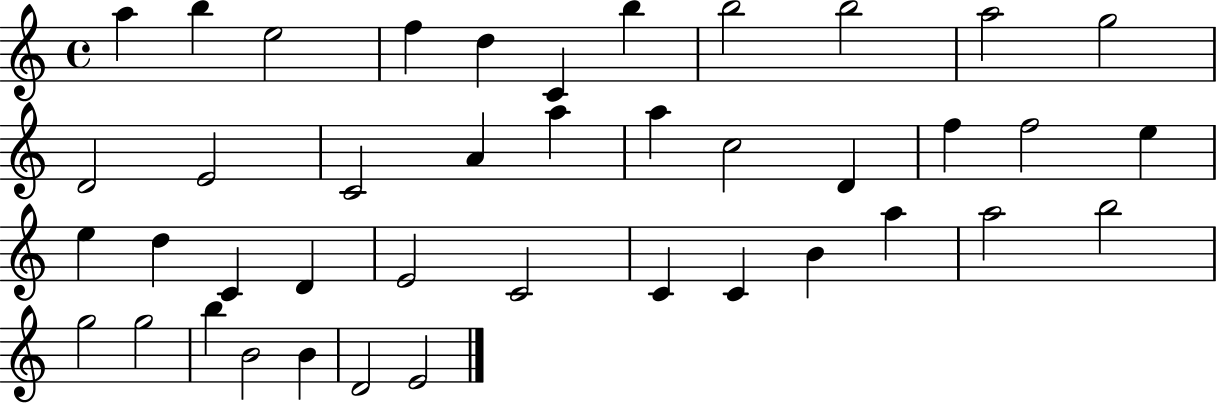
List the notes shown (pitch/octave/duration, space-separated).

A5/q B5/q E5/h F5/q D5/q C4/q B5/q B5/h B5/h A5/h G5/h D4/h E4/h C4/h A4/q A5/q A5/q C5/h D4/q F5/q F5/h E5/q E5/q D5/q C4/q D4/q E4/h C4/h C4/q C4/q B4/q A5/q A5/h B5/h G5/h G5/h B5/q B4/h B4/q D4/h E4/h